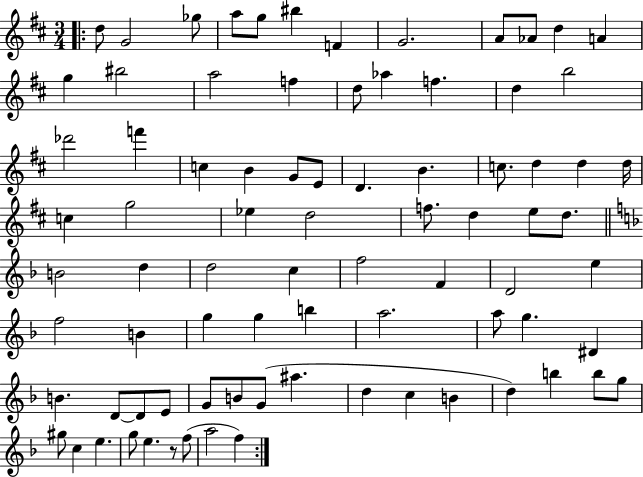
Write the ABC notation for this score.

X:1
T:
M:3/4
L:1/8
K:D
|: d G4 _g | a g ^b2 =F2 | G6 | A _A d2 =A2 |
g2 ^b4 | a4 =f2 | d _a2 =f3 | d2 b4 |
_d'4 =f'2 | =c2 B2 G E | D3 B3 | =c3/2 d2 d2 d/2 |
=c2 g4 | _e2 d4 | =f3/2 d2 e d3/2 ||
K:Dm
=B4 d2 | d4 c2 | f4 F2 | D4 e2 |
f4 =B2 | g2 g2 =b2 | a6 | a g3 ^D2 |
=B3 D- D E | G =B (G ^a3 | d2 c2 =B2 | d2) =b2 =b g |
^g c2 e3 | g e3 z (f | a4 f2) :|